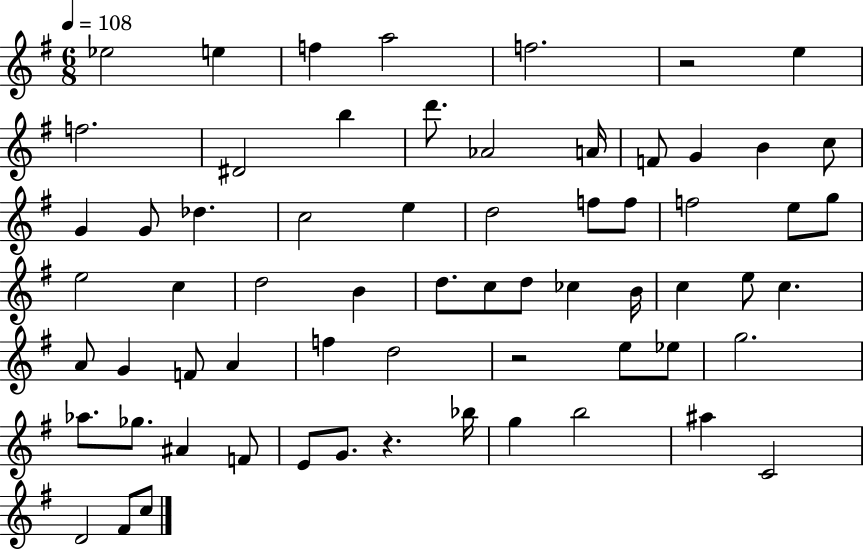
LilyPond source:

{
  \clef treble
  \numericTimeSignature
  \time 6/8
  \key g \major
  \tempo 4 = 108
  ees''2 e''4 | f''4 a''2 | f''2. | r2 e''4 | \break f''2. | dis'2 b''4 | d'''8. aes'2 a'16 | f'8 g'4 b'4 c''8 | \break g'4 g'8 des''4. | c''2 e''4 | d''2 f''8 f''8 | f''2 e''8 g''8 | \break e''2 c''4 | d''2 b'4 | d''8. c''8 d''8 ces''4 b'16 | c''4 e''8 c''4. | \break a'8 g'4 f'8 a'4 | f''4 d''2 | r2 e''8 ees''8 | g''2. | \break aes''8. ges''8. ais'4 f'8 | e'8 g'8. r4. bes''16 | g''4 b''2 | ais''4 c'2 | \break d'2 fis'8 c''8 | \bar "|."
}